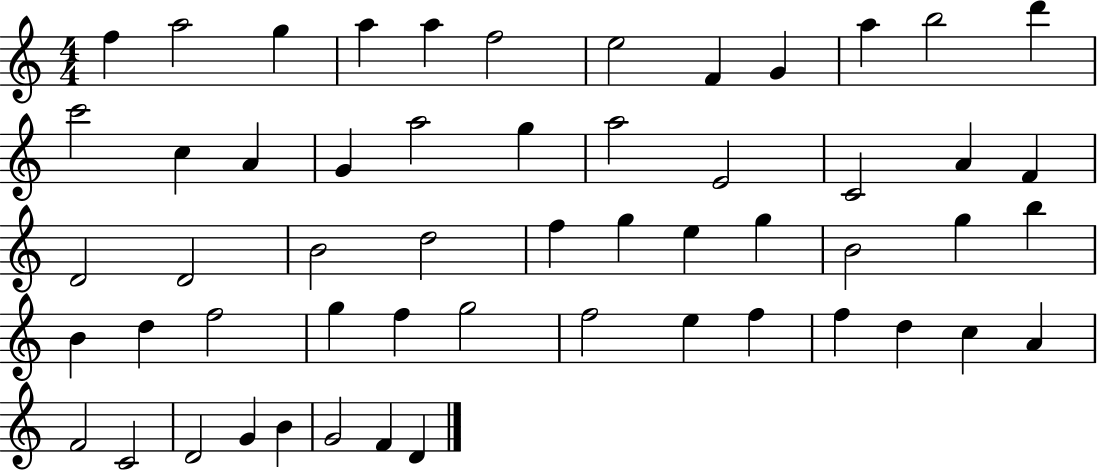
X:1
T:
M:4/4
L:1/8
K:C
f2 a4 g2 | a2 a2 f4 | e4 F2 G2 | a2 b4 d'2 |
c'4 c2 A2 | G2 a4 g2 | a4 E4 | C4 A2 F2 |
D4 D4 | B4 d4 | f2 g2 e2 g2 | B4 g2 b2 |
B2 d2 f4 | g2 f2 g4 | f4 e2 f2 | f2 d2 c2 A2 |
F4 C4 | D4 G2 B2 | G4 F2 D2 |]